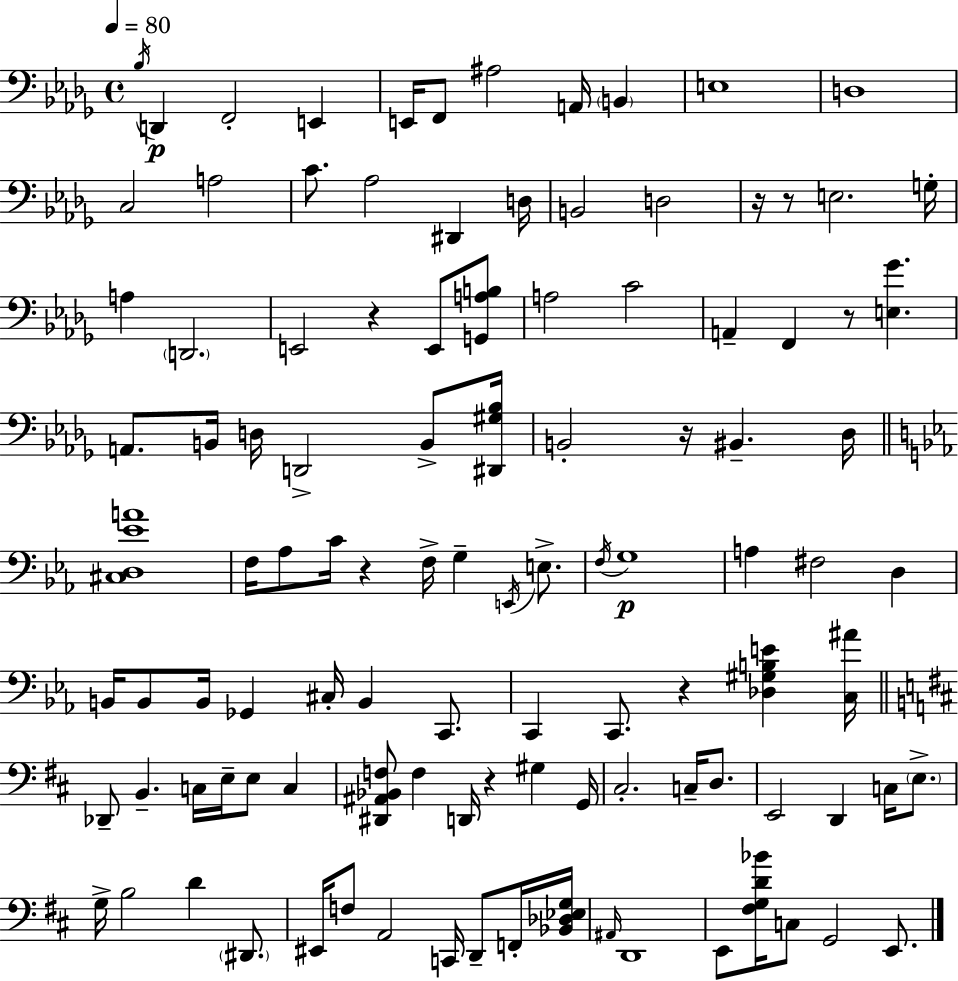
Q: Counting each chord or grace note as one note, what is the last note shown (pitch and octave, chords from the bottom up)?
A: E2